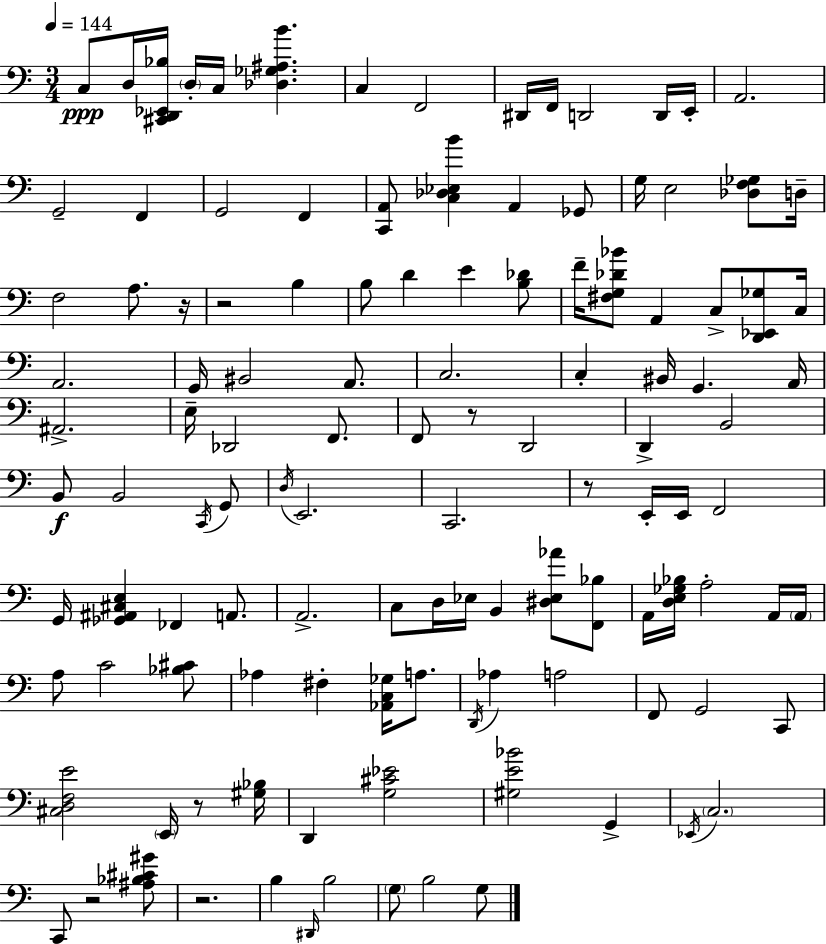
C3/e D3/s [C#2,D2,Eb2,Bb3]/s D3/s C3/s [Db3,Gb3,A#3,B4]/q. C3/q F2/h D#2/s F2/s D2/h D2/s E2/s A2/h. G2/h F2/q G2/h F2/q [C2,A2]/e [C3,Db3,Eb3,B4]/q A2/q Gb2/e G3/s E3/h [Db3,F3,Gb3]/e D3/s F3/h A3/e. R/s R/h B3/q B3/e D4/q E4/q [B3,Db4]/e F4/s [F#3,G3,Db4,Bb4]/e A2/q C3/e [D2,Eb2,Gb3]/e C3/s A2/h. G2/s B#2/h A2/e. C3/h. C3/q B#2/s G2/q. A2/s A#2/h. E3/s Db2/h F2/e. F2/e R/e D2/h D2/q B2/h B2/e B2/h {C2/s} G2/e {D3/s} E2/h. C2/h. R/e E2/s E2/s F2/h G2/s [Gb2,A#2,C#3,E3]/q Fb2/q A2/e. A2/h. C3/e D3/s Eb3/s B2/q [D#3,Eb3,Ab4]/e [F2,Bb3]/e A2/s [D3,E3,Gb3,Bb3]/s A3/h A2/s A2/s A3/e C4/h [Bb3,C#4]/e Ab3/q F#3/q [Ab2,C3,Gb3]/s A3/e. {D2/s} Ab3/q A3/h F2/e G2/h C2/e [C#3,D3,F3,E4]/h E2/s R/e [G#3,Bb3]/s D2/q [G3,C#4,Eb4]/h [G#3,E4,Bb4]/h G2/q {Eb2/s} C3/h. C2/e R/h [A#3,Bb3,C#4,G#4]/e R/h. B3/q {D#2/s} B3/h G3/e B3/h G3/e